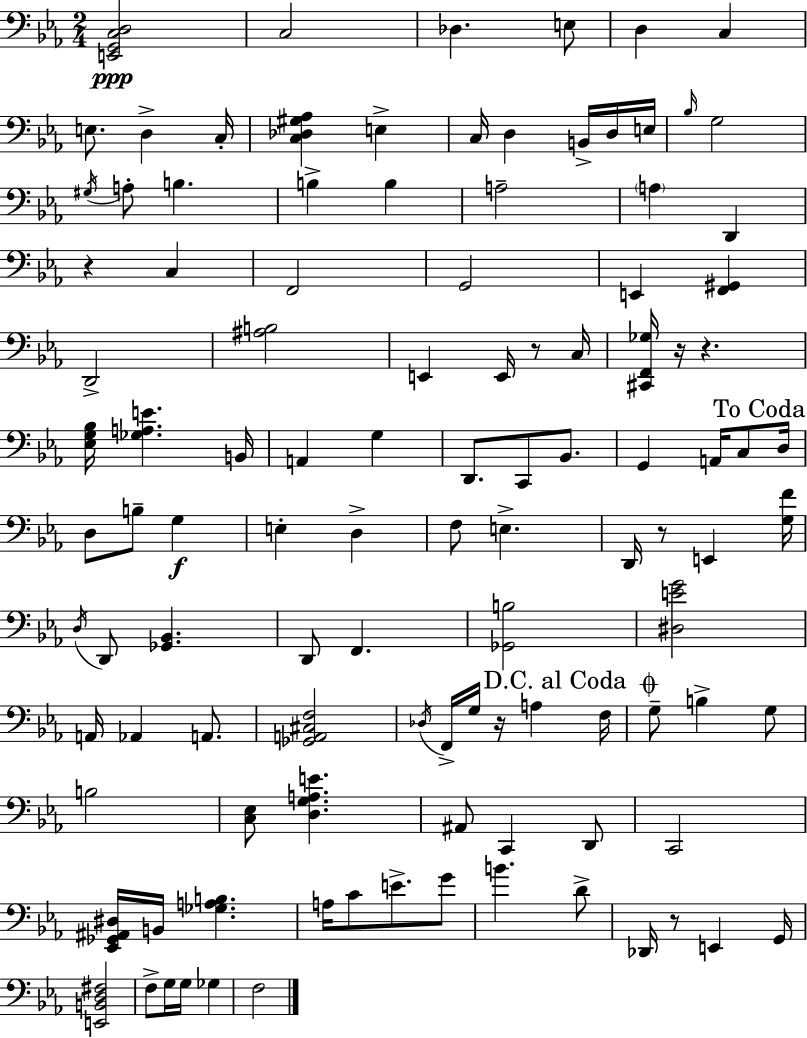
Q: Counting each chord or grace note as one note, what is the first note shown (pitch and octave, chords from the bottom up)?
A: [E2,G2,C3,D3]